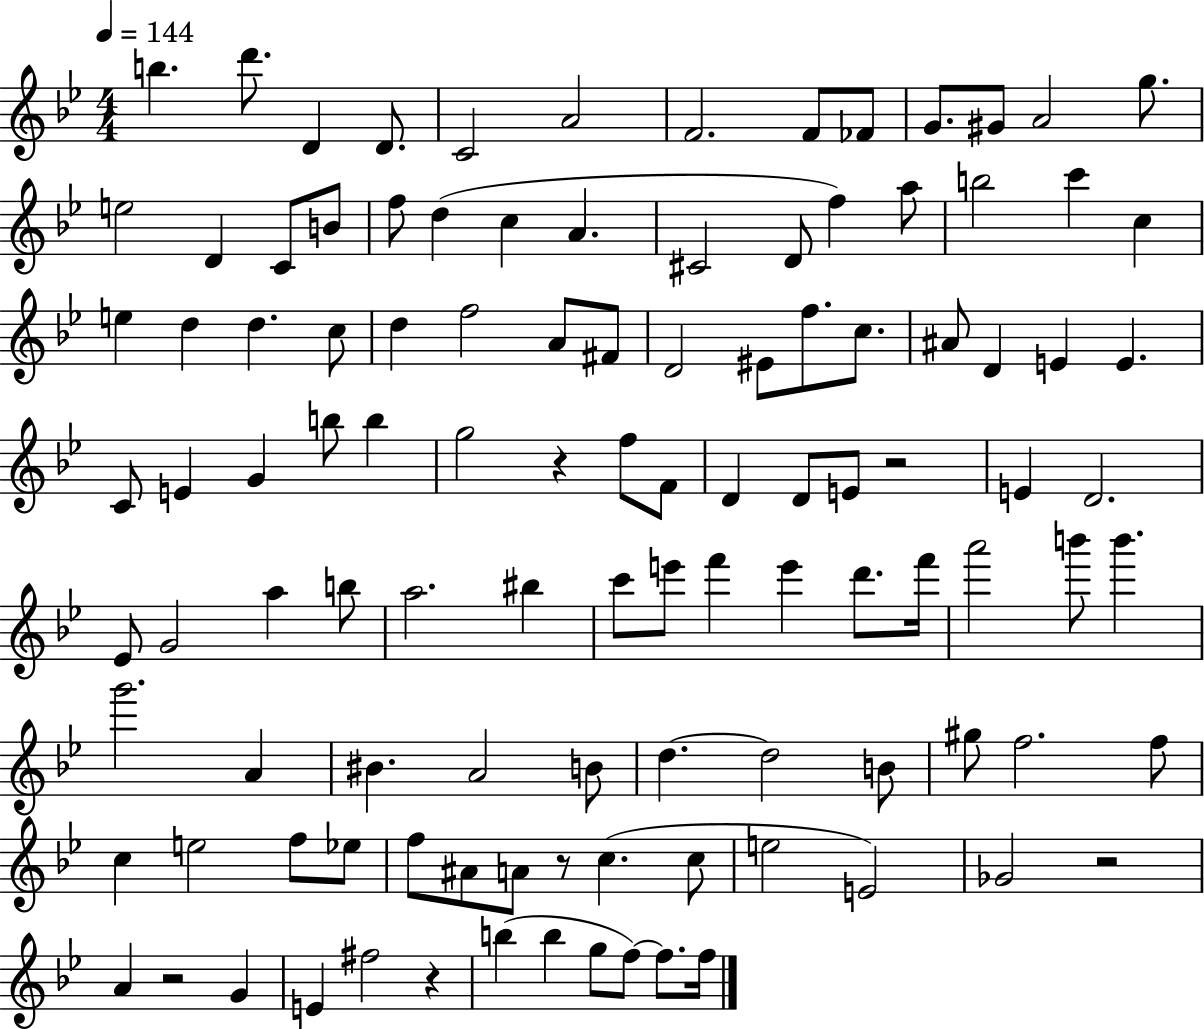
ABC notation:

X:1
T:
M:4/4
L:1/8
Q:1/4=144
K:Bb
=b3 d'3/2 D2 D3/2 | C4 A4 | F6 F _F | G3/2 ^G A4 =g3/2 |
=e4 D2 C =B | f (d2 c2 A3 | ^C4 D f2) a | =b4 c'2 c2 |
=e2 d2 d3 c | d2 f4 A ^F | D4 ^E f3/2 c3/2 | ^A D2 =E2 =E3 |
C =E2 G2 =b =b2 | g4 z2 f F | D2 D =E z4 | =E2 D6 |
E G4 a2 =b | a6 ^b2 | c' =e' f'2 =e'2 d'3/2 f'/2 | a'4 =b' =b'3 |
g'6 A2 | ^B3 A4 =B | d3- d4 =B | ^g f6 f |
c2 =e4 f _e | f ^A =A z (c3 c | =e4 =E4) | _G4 z4 |
A2 z4 G2 | =E2 ^f4 z2 | (=b2 =b2 g f-) f3/2 f/2 |]